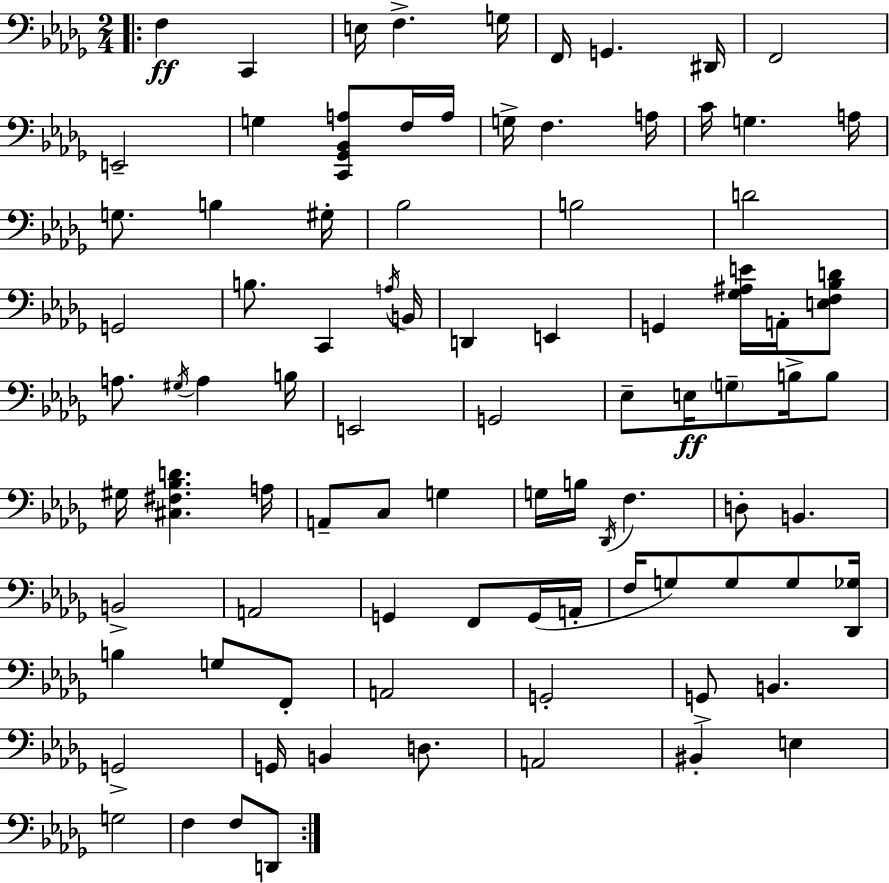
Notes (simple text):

F3/q C2/q E3/s F3/q. G3/s F2/s G2/q. D#2/s F2/h E2/h G3/q [C2,Gb2,Bb2,A3]/e F3/s A3/s G3/s F3/q. A3/s C4/s G3/q. A3/s G3/e. B3/q G#3/s Bb3/h B3/h D4/h G2/h B3/e. C2/q {A3/s} B2/s D2/q E2/q G2/q [Gb3,A#3,E4]/s A2/s [E3,F3,Bb3,D4]/e A3/e. {G#3/s} A3/q B3/s E2/h G2/h Eb3/e E3/s G3/e B3/s B3/e G#3/s [C#3,F#3,Bb3,D4]/q. A3/s A2/e C3/e G3/q G3/s B3/s {Db2/s} F3/q. D3/e B2/q. B2/h A2/h G2/q F2/e G2/s A2/s F3/s G3/e G3/e G3/e [Db2,Gb3]/s B3/q G3/e F2/e A2/h G2/h G2/e B2/q. G2/h G2/s B2/q D3/e. A2/h B#2/q E3/q G3/h F3/q F3/e D2/e